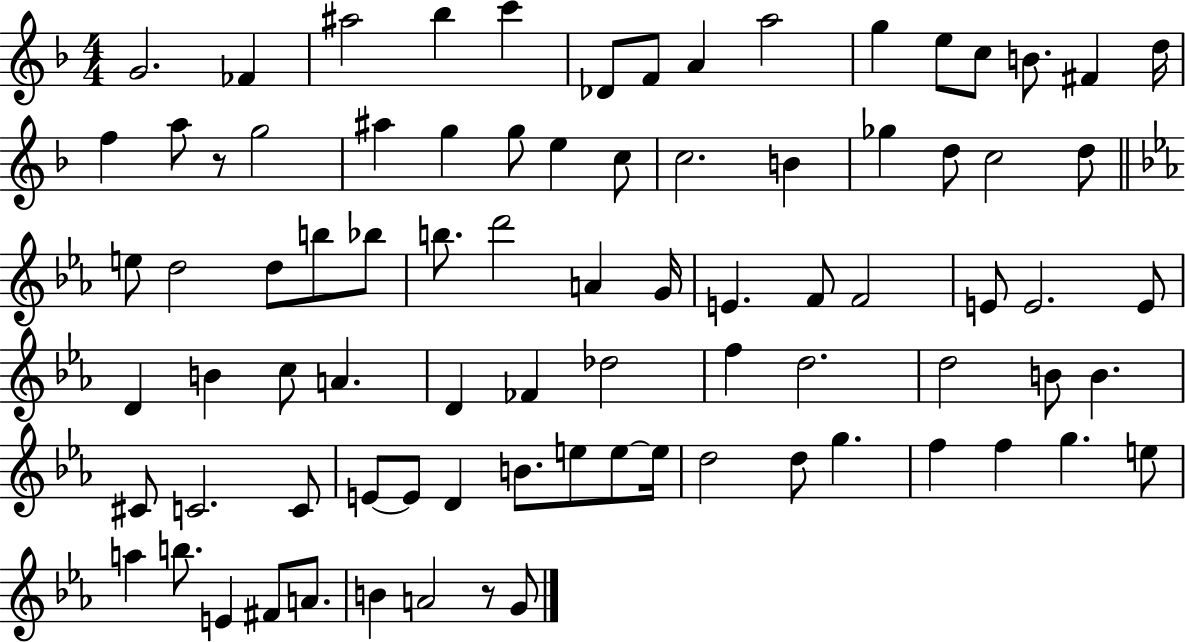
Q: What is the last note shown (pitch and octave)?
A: G4